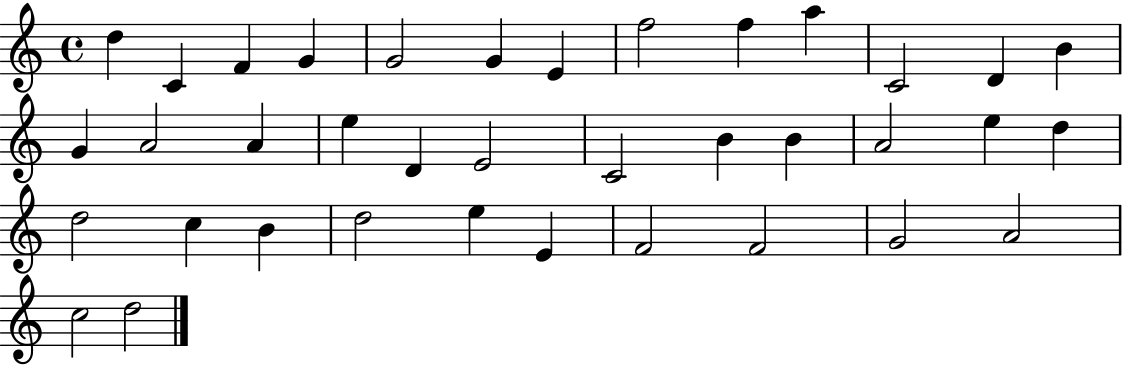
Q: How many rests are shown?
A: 0